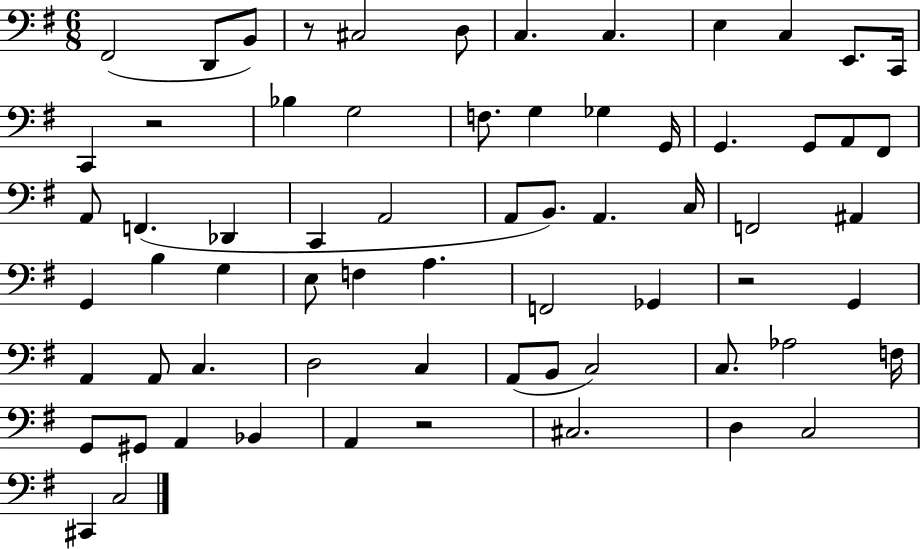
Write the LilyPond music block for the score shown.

{
  \clef bass
  \numericTimeSignature
  \time 6/8
  \key g \major
  fis,2( d,8 b,8) | r8 cis2 d8 | c4. c4. | e4 c4 e,8. c,16 | \break c,4 r2 | bes4 g2 | f8. g4 ges4 g,16 | g,4. g,8 a,8 fis,8 | \break a,8 f,4.( des,4 | c,4 a,2 | a,8 b,8.) a,4. c16 | f,2 ais,4 | \break g,4 b4 g4 | e8 f4 a4. | f,2 ges,4 | r2 g,4 | \break a,4 a,8 c4. | d2 c4 | a,8( b,8 c2) | c8. aes2 f16 | \break g,8 gis,8 a,4 bes,4 | a,4 r2 | cis2. | d4 c2 | \break cis,4 c2 | \bar "|."
}